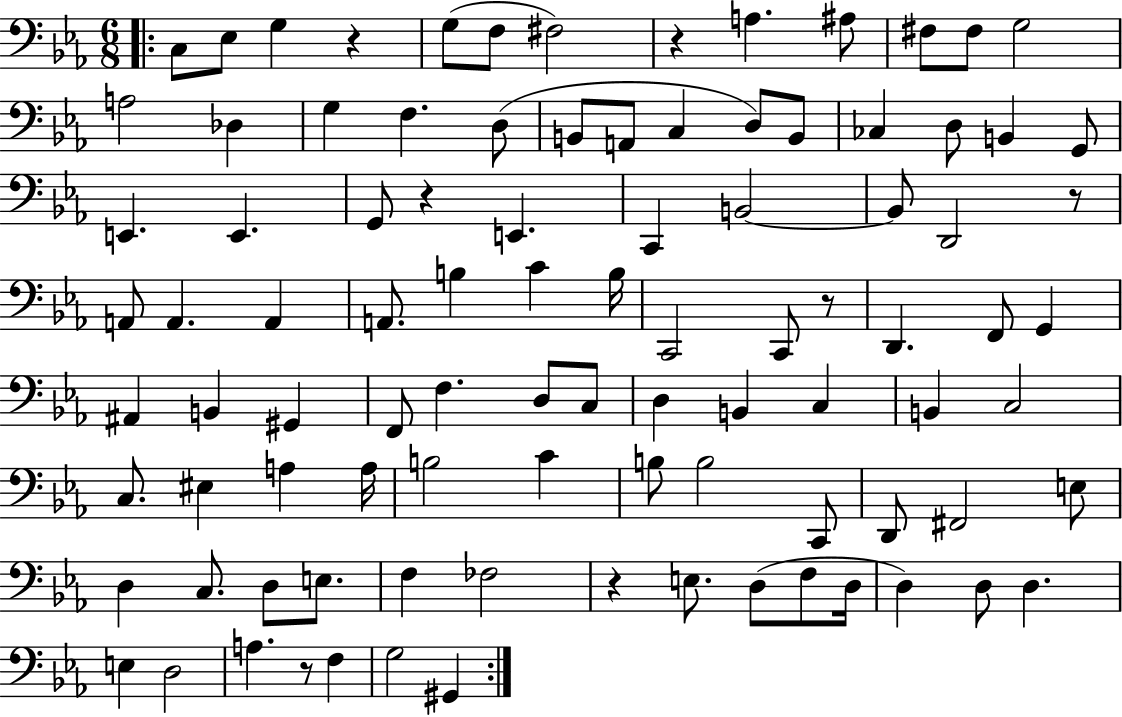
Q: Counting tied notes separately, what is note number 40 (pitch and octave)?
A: B3